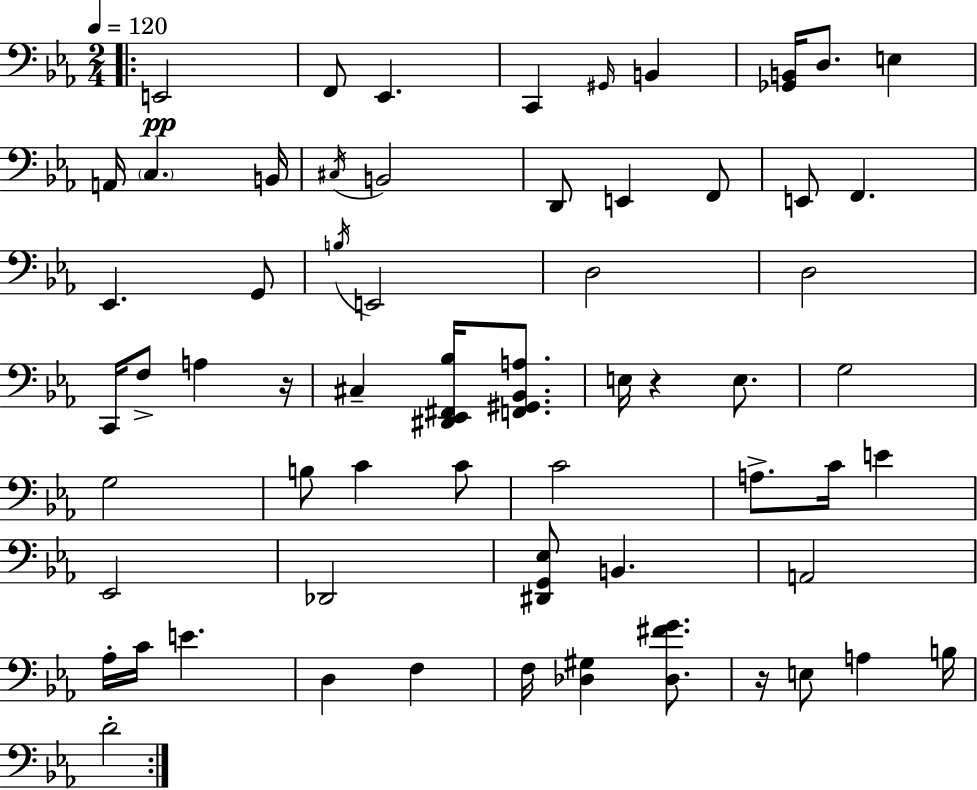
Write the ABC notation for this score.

X:1
T:
M:2/4
L:1/8
Q:1/4=120
K:Cm clef=bass
|: !pp!=E,,4 | F,, E,,3 | C,,2 {^G,,/2} =B,,2 | [_G,,=B,,]/2 D,3/2 =E,2 |
=A,,/2 C,3 =B,,/2 | {/^C,/2} =B,,4 | D,, =E,,2 F,, | =E,, F,,3 |
E,,3 G,, | {/=B,/2} =E,,4 | D,4 | D,4 |
C,,/2 !accent!F, =A,2 z/2 | !tenuto!^C,2 [^D,,E,,^F,,B,]/2 [=F,,^G,,B,,=A,]3/2 | =E,/2 z2 =E,3/2 | G,4 |
G,4 | =B, C2 C | C4 | !accent!=A,3/2 C/2 =E2 |
E,,4 | _D,,4 | [^D,,G,,E,] =B,,3 | =A,,4 |
.A,/2 C/2 =E3 | D,2 F,2 | F,/2 [_D,^G,]2 [_D,^F=G]3/2 | z/2 =E, =A,2 =B,/2 |
.D4 :|